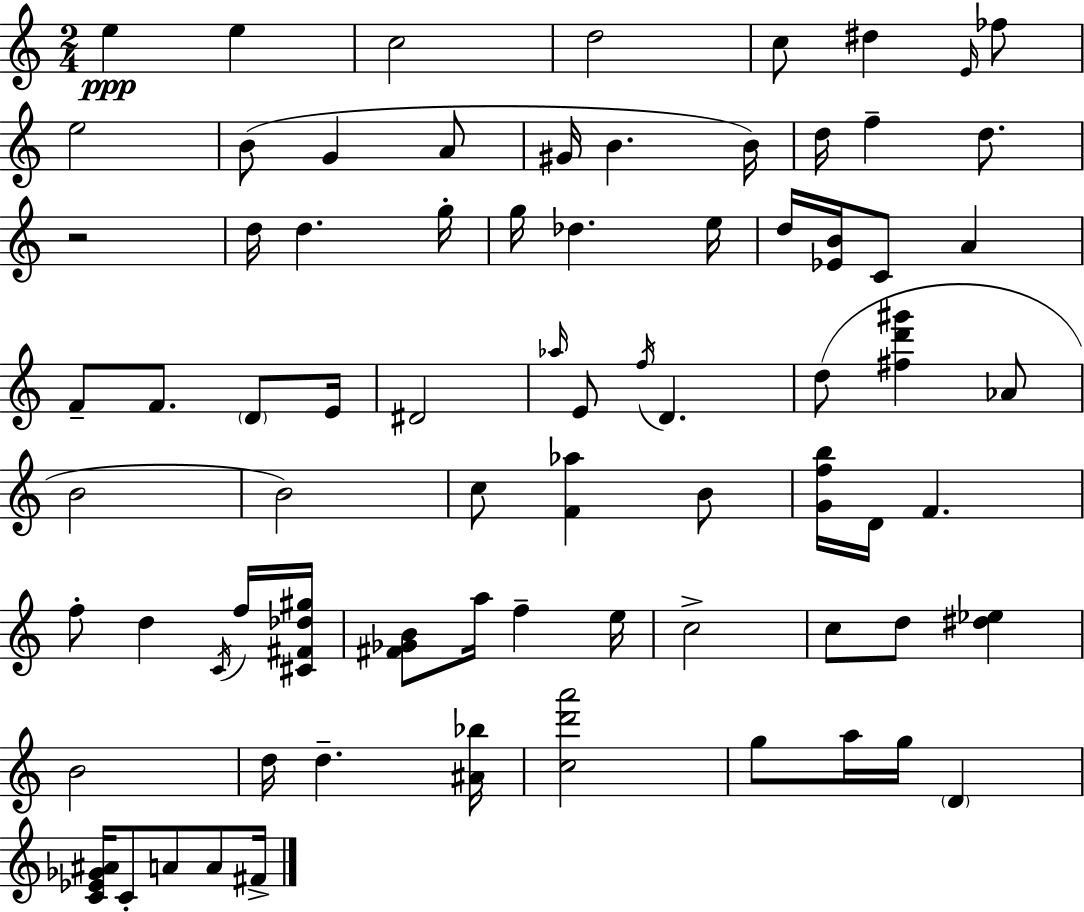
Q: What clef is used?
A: treble